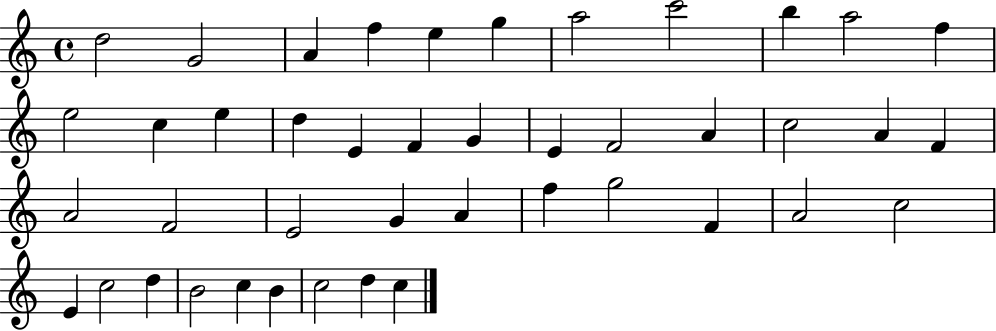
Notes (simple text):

D5/h G4/h A4/q F5/q E5/q G5/q A5/h C6/h B5/q A5/h F5/q E5/h C5/q E5/q D5/q E4/q F4/q G4/q E4/q F4/h A4/q C5/h A4/q F4/q A4/h F4/h E4/h G4/q A4/q F5/q G5/h F4/q A4/h C5/h E4/q C5/h D5/q B4/h C5/q B4/q C5/h D5/q C5/q